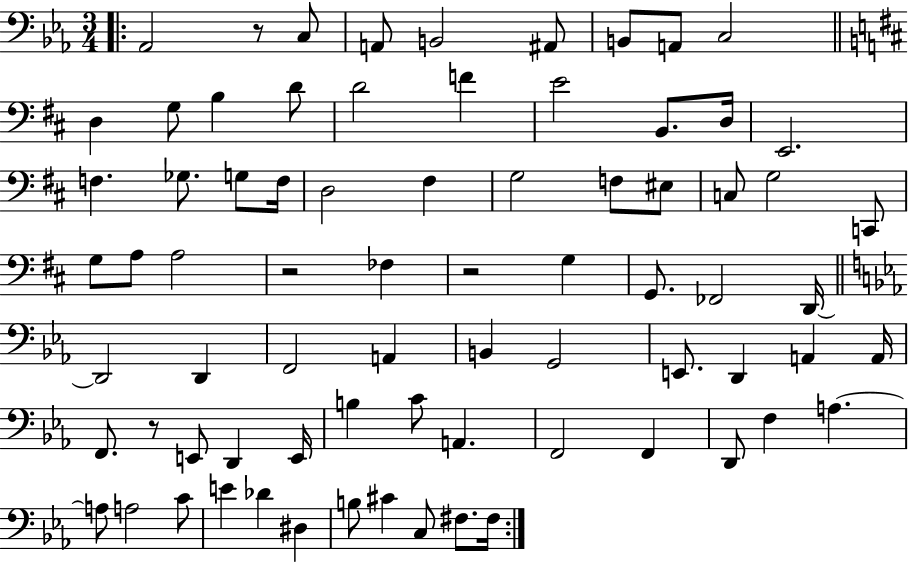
X:1
T:
M:3/4
L:1/8
K:Eb clef=bass
|: A,,4 z C, | =A,, =B,,4 ^A,, | =B,, =A,, C,4 ||
K:Bm clef=bass
D,2 G, B,2 D | D4 =F2 | E4 B,,3/2 D,/2 | E,,6 |
=F,3 _G,3/2 =G, =F,/2 | D,4 F,2 | G,4 =F, ^E, | =C, G,4 =C,, |
G, A, A,4 | z4 _F,2 | z4 G,2 | G,,3/2 _F,,4 D,,/2- ||
K:Cm clef=bass
D,,4 D,,2 | F,,4 =A,,2 | =B,,2 G,,4 | =E,,3/2 D,,2 =A,,2 =A,,/2 |
F,,3/2 z =E,, D,,2 =E,,/2 | =B,2 C =A,,3 | F,,4 F,,2 | D,, F,2 =A,3- |
=A, =A,4 C | =E2 _D2 ^D,2 | =B, ^C2 =C, ^F,3/2 ^F,/2 :|